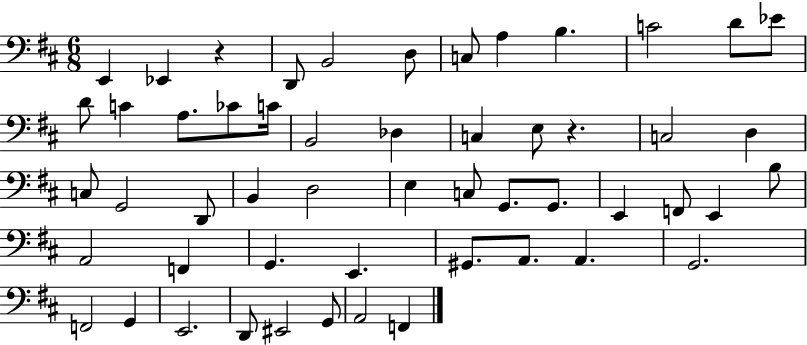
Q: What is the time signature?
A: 6/8